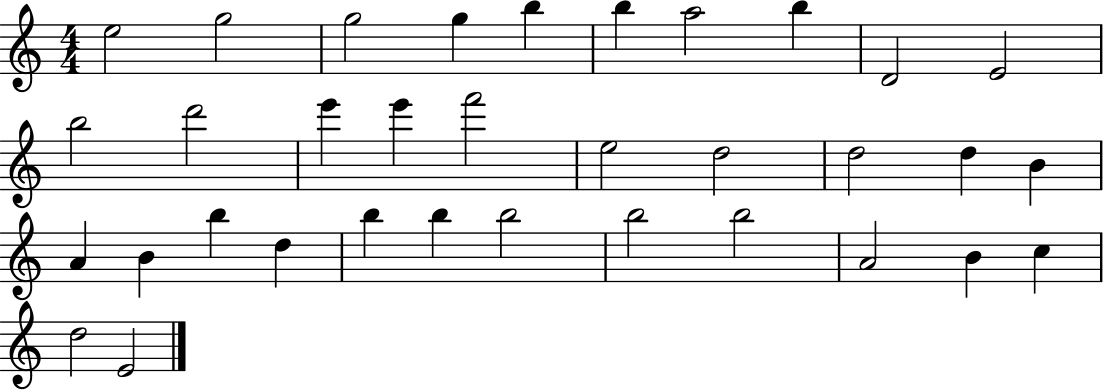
E5/h G5/h G5/h G5/q B5/q B5/q A5/h B5/q D4/h E4/h B5/h D6/h E6/q E6/q F6/h E5/h D5/h D5/h D5/q B4/q A4/q B4/q B5/q D5/q B5/q B5/q B5/h B5/h B5/h A4/h B4/q C5/q D5/h E4/h